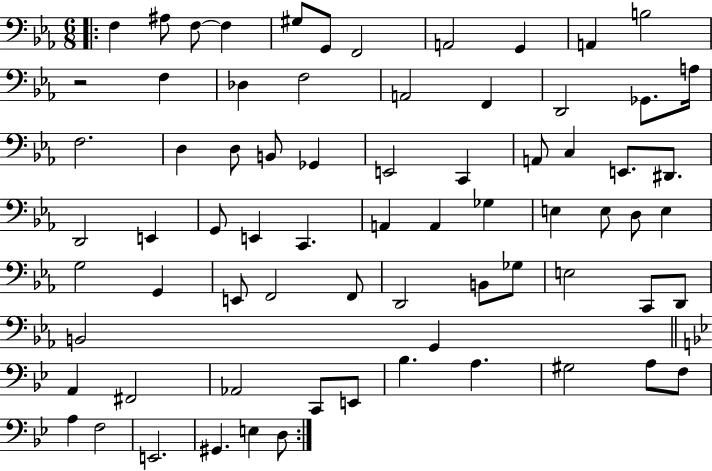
{
  \clef bass
  \numericTimeSignature
  \time 6/8
  \key ees \major
  \repeat volta 2 { \bar ".|:" f4 ais8 f8~ f4 | gis8 g,8 f,2 | a,2 g,4 | a,4 b2 | \break r2 f4 | des4 f2 | a,2 f,4 | d,2 ges,8. a16 | \break f2. | d4 d8 b,8 ges,4 | e,2 c,4 | a,8 c4 e,8. dis,8. | \break d,2 e,4 | g,8 e,4 c,4. | a,4 a,4 ges4 | e4 e8 d8 e4 | \break g2 g,4 | e,8 f,2 f,8 | d,2 b,8 ges8 | e2 c,8 d,8 | \break b,2 g,4 | \bar "||" \break \key g \minor a,4 fis,2 | aes,2 c,8 e,8 | bes4. a4. | gis2 a8 f8 | \break a4 f2 | e,2. | gis,4. e4 d8 | }
}